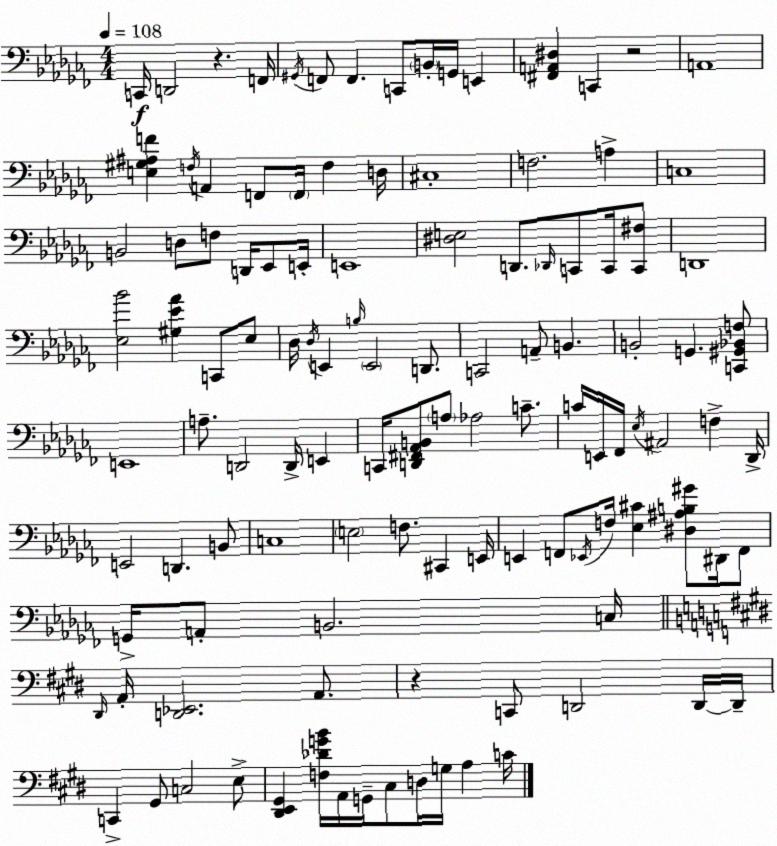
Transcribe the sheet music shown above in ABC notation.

X:1
T:
M:4/4
L:1/8
Q:1/4=108
K:Abm clef=bass
!f!=C,,/2 =D,,4 z3 =F,,/2 | {/^G,,/2} =F,, =F,,3 =C,, .=B,,/2 =G,,/2 =E,,2 | [^F,,=A,,^D,]2 =C,,2 z4 | =A,,8 |
[=E,^G,^A,=F]2 {/=F,/2} =A,,2 =F,, =F,,/2 =F,2 =D,/2 | .^C,8 | =F,6 !accent!=A,2 | =C,8 |
=B,,4 =D, =F, =D,,/2 E,, .=E,,/2 | =E,,8 | [^D,=E,]4 =D,,3/2 {_D,,/2} =C,, =C,,/2 [=C,,^F,] | =D,,8 |
[E,B]4 [^G,EA]2 =C,, E, | D,/2 {/D,/2} =E,,2 {=B,/2} =E,,4 =D,,3/2 | =C,,4 !tenuto!=A,, =B,,3 | .=B,,4 =G,,3 [=C,,^G,,_B,,=F,] |
=E,,8 | !tenuto!=A,3/2 =D,,4 !accent!=D,,/2 =E,,2 | =C,,/2 [=D,,^F,,A,,=B,,] =A, _A,4 !tenuto!=C3/2 | =C/2 =E,,/2 F,,/2 {/_E,/2} ^A,,4 !accent!=F,2 !accent!D,,/2 |
=E,,4 =D,,3 =B,, | =C,8 | =E,4 =F,3/2 ^C,,2 =E,,/2 | =E,,2 =F,, {/_E,,/2} =F,/2 [_E,^C]2 [^D,^A,=B,^G] ^D,,/2 =F,, |
!accent!=G,,/2 .=A,, =B,,6 =C,/2 ||
K:E clef=bass
{D,,/2} .A,,/2 [=D,,_E,,]6 A,,3/2 | z2 =C,, =D,,4 =D,,/2- !tenuto!=D,,/2 | !accent!=C,,2 G,, =C,4 !accent!E, | [D,,E,,G,,]2 [=F,_D=GB]/2 A,,/2 !tenuto!=G,,/2 C, =D,/2 =G,/2 A,2 =C/2 |]